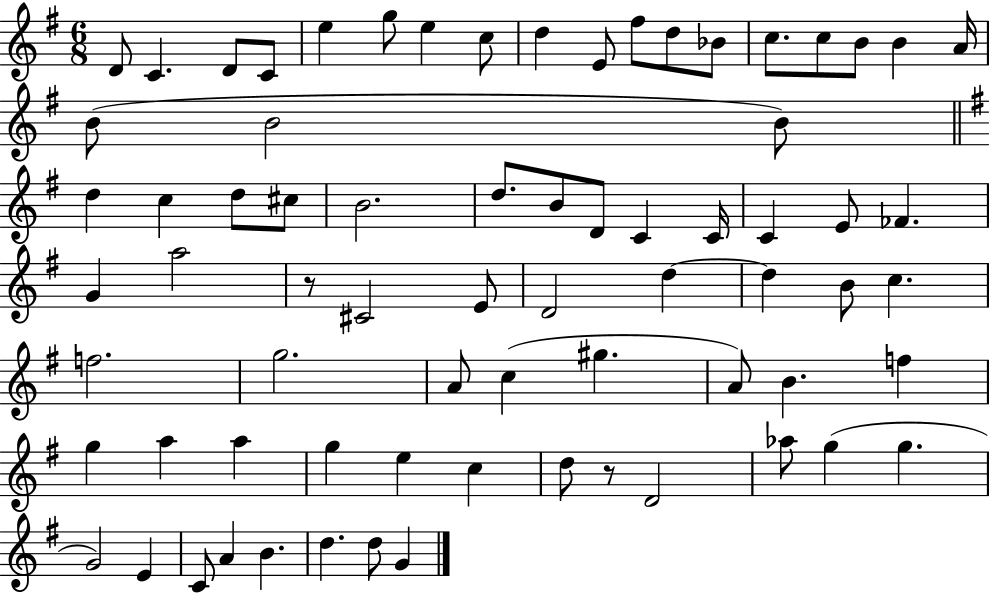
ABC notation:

X:1
T:
M:6/8
L:1/8
K:G
D C3 D C | e2 g e2 c | d2 E f d _B | c3/2 c B B2 A/2 |
(B B4 B) ||
K:Em
d2 c2 d ^c | B6 | d3/2 B D C2 C/2 | C2 E _F3 |
G2 a4 | z ^C4 E | D4 d2- | d2 B c3 |
=f6 | g6 | A (c2 ^g3 | A) B3 =f2 |
g2 a2 a2 | g2 e2 c2 | d z D4 | _a (g2 g3 |
G4) E2 | C A2 B3 | d3 d G2 |]